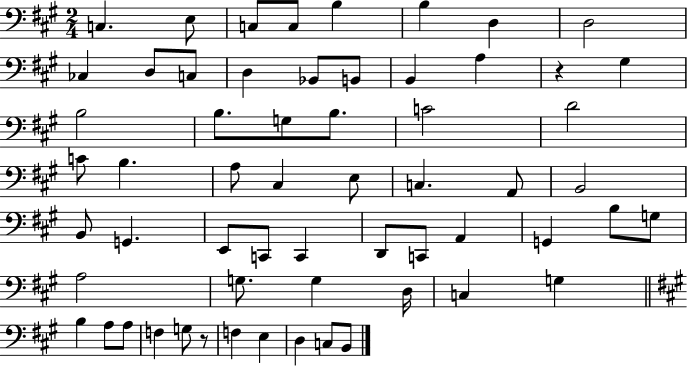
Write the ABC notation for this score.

X:1
T:
M:2/4
L:1/8
K:A clef=bass
=C,3 E, | =C, =C, B,2 | B,2 D,2 | D,4 |
_C,2 D, =C, | D,2 _B,, =B,, | B,,2 A,2 | z2 G,2 |
B,4 | B,3/2 =G, B,3/2 | =C4 | D4 |
=C B,3 | A, C,2 E, | =C,3 A,, | B,,4 |
B,, =G,,3 | E,, =C,, =C,,2 | D,, =C,, A,,2 | =G,,2 B, =G, |
A,4 | =G,3/2 =G,2 D,/2 | =C,2 =G,2 ||
K:A clef=bass
B,2 A, A, | =F,2 =G, z | =F,2 E,2 | D,2 =C, B,, |]